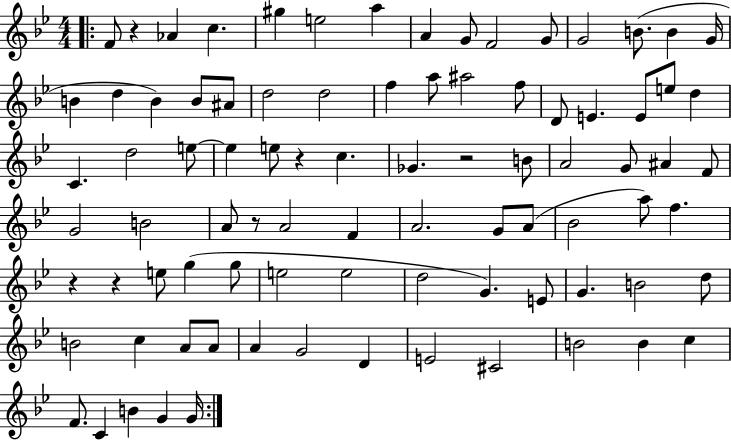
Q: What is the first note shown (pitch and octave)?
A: F4